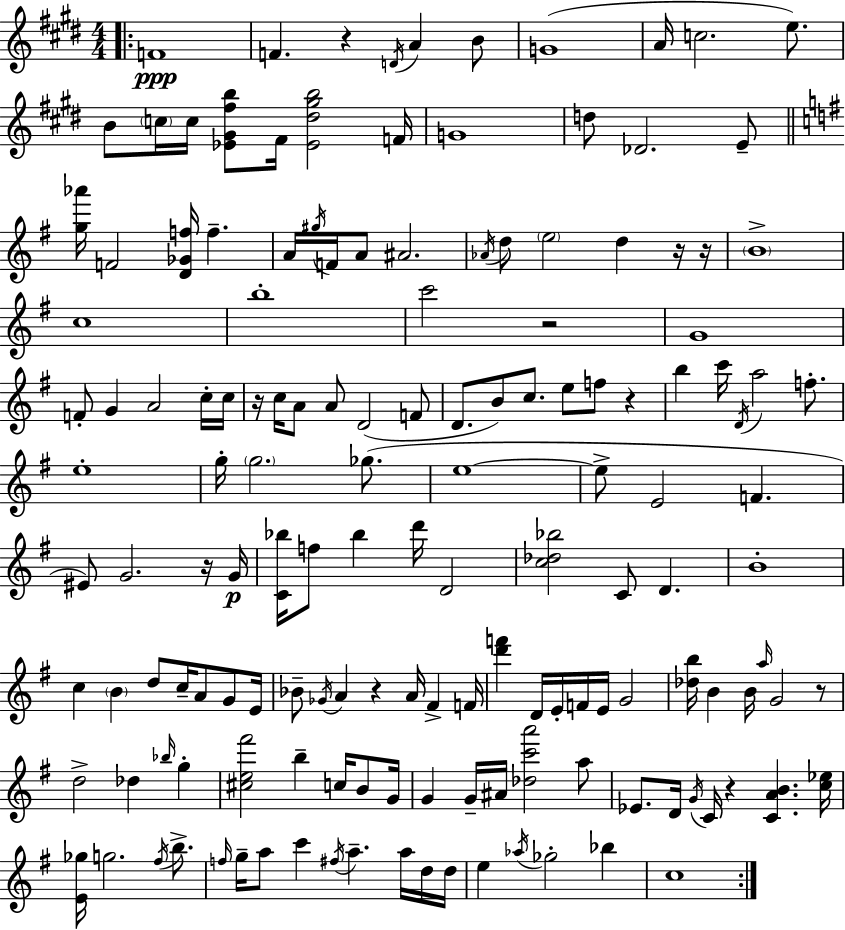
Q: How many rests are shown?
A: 10